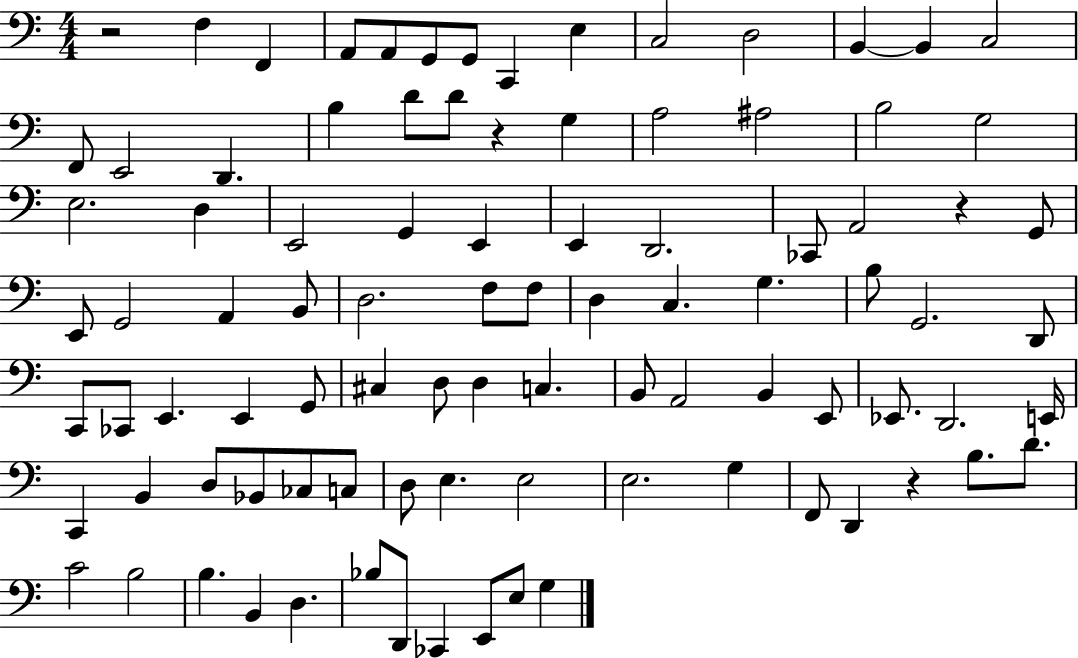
X:1
T:
M:4/4
L:1/8
K:C clef=bass
z4 F,2 F,,2 | A,, A,, G,, G,, C,,2 E,2 | C,4 D,4 | B,,2- B,,2 C,4 |
F,, E,,4 D,,3 | B,2 D D z2 G,2 | A,4 ^A,4 | B,4 G,4 |
E,6 D,2 | E,,4 G,,2 E,,2 | E,,2 D,,6 | _C,, A,,4 z2 G,, |
E,, G,,4 A,,2 B,, | D,6 F, F, | D,2 C,3 G,3 | B, G,,6 D,, |
C,, _C,, E,,3 E,,2 G,, | ^C,2 D, D,2 =C,3 | B,, A,,4 B,,2 E,, | _E,,3/2 D,,6 =E,,/2 |
C,,2 B,,2 D, _B,, _C, =C, | D, E,3 E,4 | E,6 G,2 | F,, D,,2 z2 B,3/2 D3/2 |
C4 B,4 | B,3 B,,2 D,3 | _B, D,, _C,,2 E,, E, G,2 |]